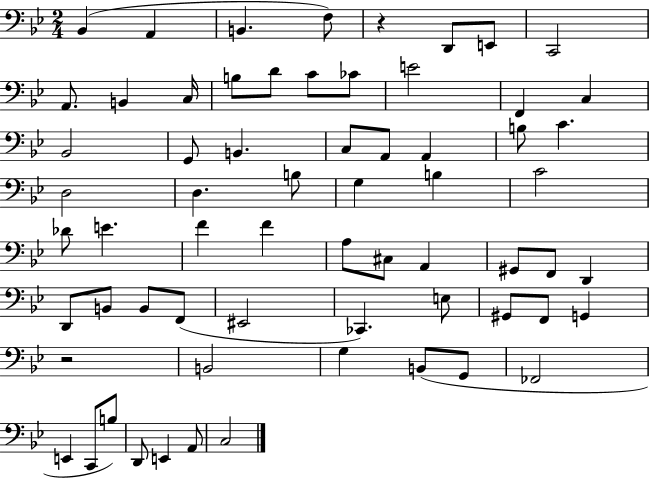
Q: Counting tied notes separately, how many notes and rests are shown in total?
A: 65